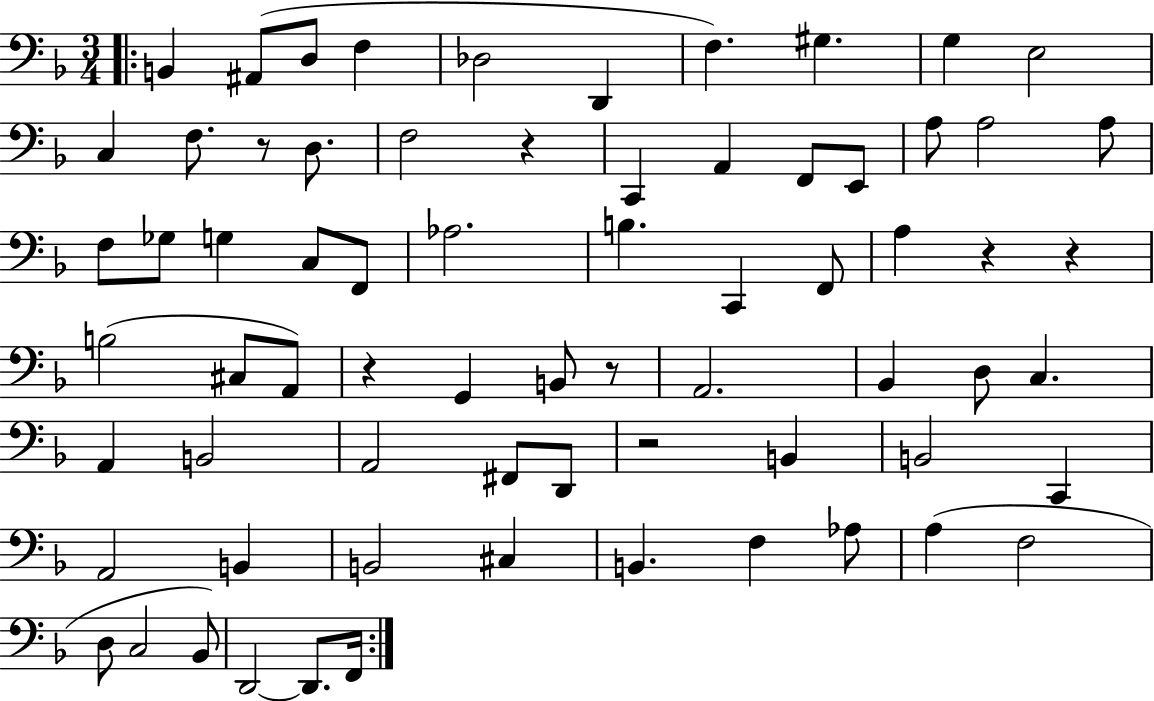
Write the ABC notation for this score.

X:1
T:
M:3/4
L:1/8
K:F clef=bass
|: =B,,2 (^A,, D, F,2 | _D,4 =D,,2 | F,3) ^G,3 | G,2 E,4 |
C,2 F,3/2 z D,3/2 | F,4 z2 | C,,2 A,,2 F,, E,, | A, A,4 A, |
F, _G, =G,2 C, F,, | _A,6 | =B,3 C,,2 F,, | A,2 z2 z2 |
(=B,4 ^C, A,,) | z2 G,,2 =B,, z | A,,6 | B,,2 D, C,3 |
A,,2 =B,,4 | A,,4 ^F,, D,, | z4 =B,,2 | =B,,4 C,,2 |
A,,4 =B,,2 | =B,,4 ^C,2 | =B,,3 F,2 _A, | (A,2 F,4 |
D, C,4 B,,) | D,,4- D,,3/2 F,,/2 :|